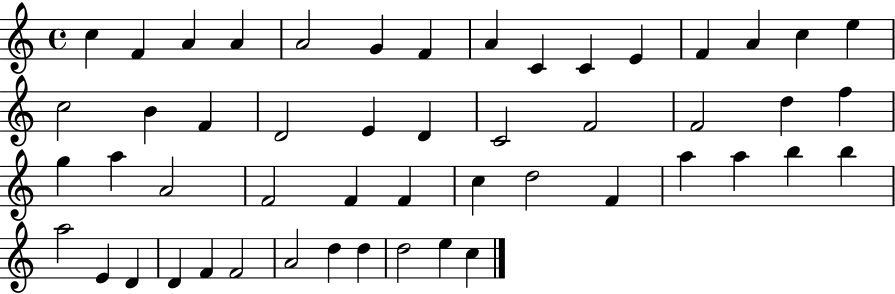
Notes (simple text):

C5/q F4/q A4/q A4/q A4/h G4/q F4/q A4/q C4/q C4/q E4/q F4/q A4/q C5/q E5/q C5/h B4/q F4/q D4/h E4/q D4/q C4/h F4/h F4/h D5/q F5/q G5/q A5/q A4/h F4/h F4/q F4/q C5/q D5/h F4/q A5/q A5/q B5/q B5/q A5/h E4/q D4/q D4/q F4/q F4/h A4/h D5/q D5/q D5/h E5/q C5/q